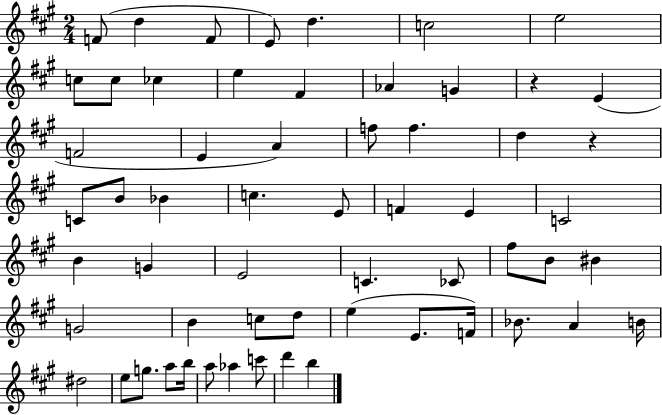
F4/e D5/q F4/e E4/e D5/q. C5/h E5/h C5/e C5/e Cb5/q E5/q F#4/q Ab4/q G4/q R/q E4/q F4/h E4/q A4/q F5/e F5/q. D5/q R/q C4/e B4/e Bb4/q C5/q. E4/e F4/q E4/q C4/h B4/q G4/q E4/h C4/q. Cb4/e F#5/e B4/e B#4/q G4/h B4/q C5/e D5/e E5/q E4/e. F4/s Bb4/e. A4/q B4/s D#5/h E5/e G5/e. A5/e B5/s A5/e Ab5/q C6/e D6/q B5/q